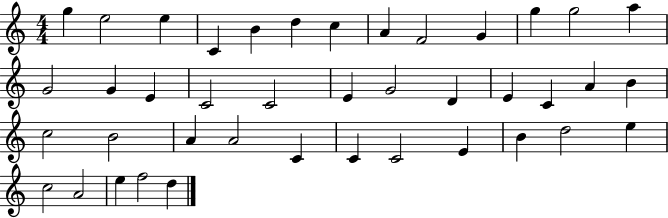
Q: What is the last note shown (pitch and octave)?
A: D5